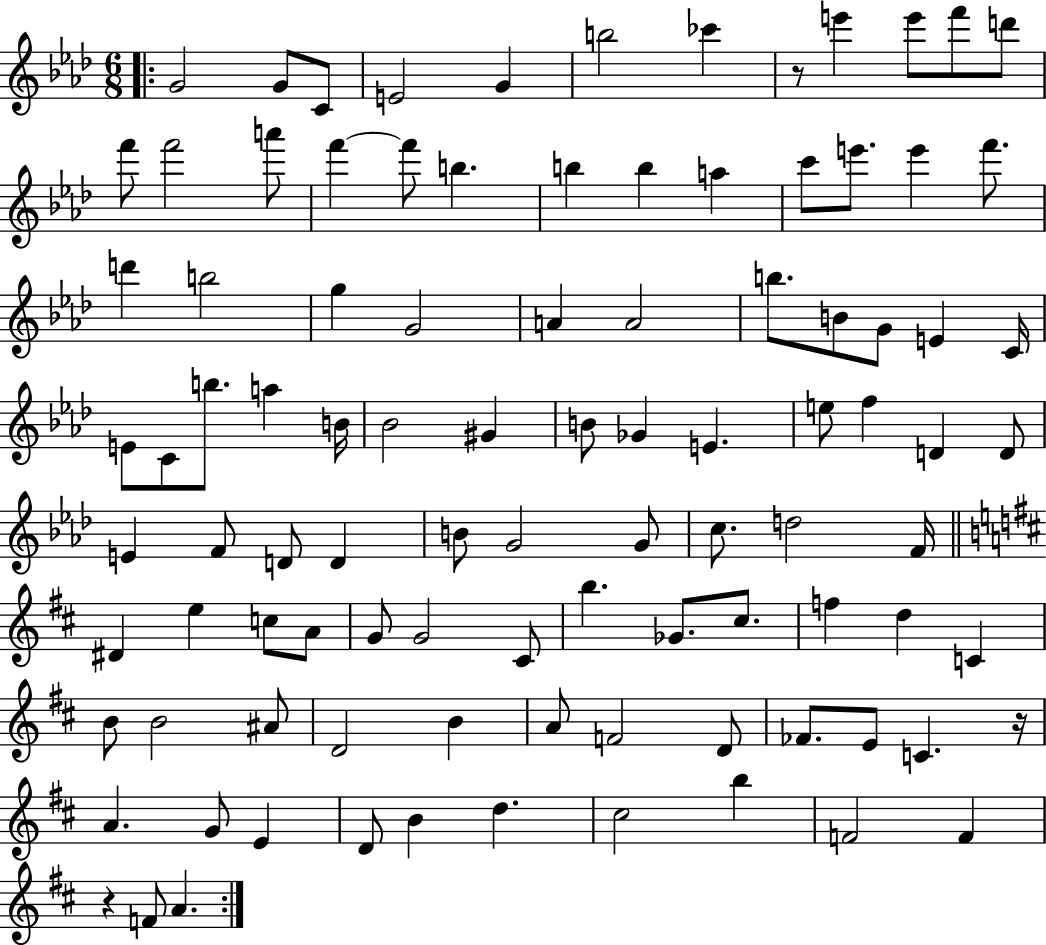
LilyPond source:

{
  \clef treble
  \numericTimeSignature
  \time 6/8
  \key aes \major
  \repeat volta 2 { \bar ".|:" g'2 g'8 c'8 | e'2 g'4 | b''2 ces'''4 | r8 e'''4 e'''8 f'''8 d'''8 | \break f'''8 f'''2 a'''8 | f'''4~ f'''8 b''4. | b''4 b''4 a''4 | c'''8 e'''8. e'''4 f'''8. | \break d'''4 b''2 | g''4 g'2 | a'4 a'2 | b''8. b'8 g'8 e'4 c'16 | \break e'8 c'8 b''8. a''4 b'16 | bes'2 gis'4 | b'8 ges'4 e'4. | e''8 f''4 d'4 d'8 | \break e'4 f'8 d'8 d'4 | b'8 g'2 g'8 | c''8. d''2 f'16 | \bar "||" \break \key d \major dis'4 e''4 c''8 a'8 | g'8 g'2 cis'8 | b''4. ges'8. cis''8. | f''4 d''4 c'4 | \break b'8 b'2 ais'8 | d'2 b'4 | a'8 f'2 d'8 | fes'8. e'8 c'4. r16 | \break a'4. g'8 e'4 | d'8 b'4 d''4. | cis''2 b''4 | f'2 f'4 | \break r4 f'8 a'4. | }
}